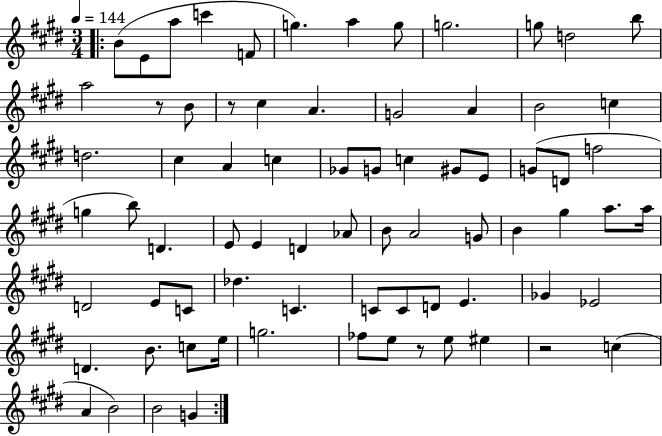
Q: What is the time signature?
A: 3/4